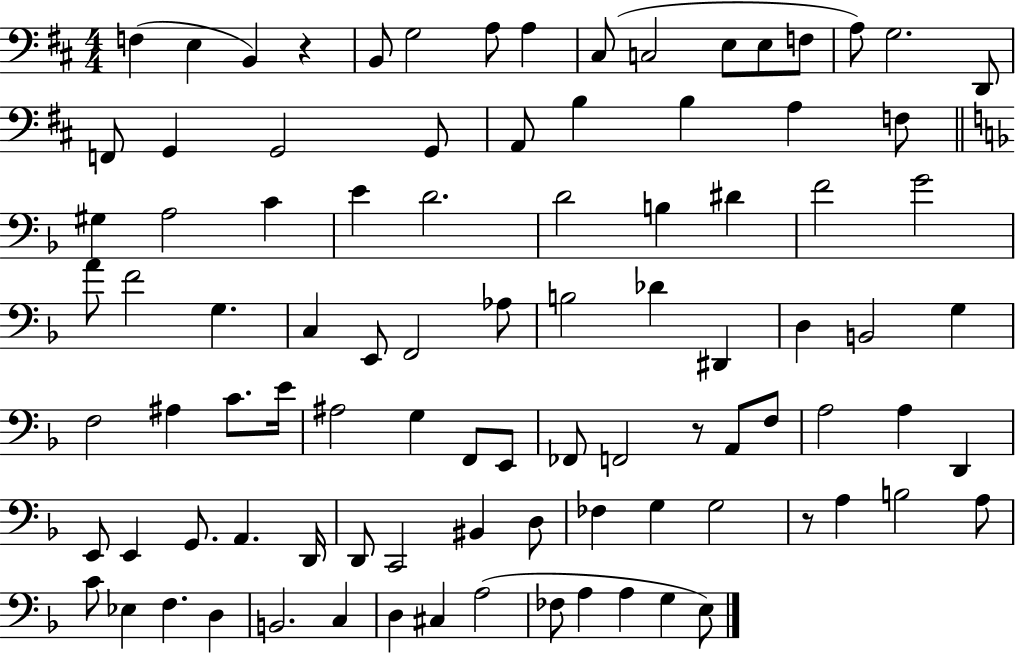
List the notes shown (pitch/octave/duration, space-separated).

F3/q E3/q B2/q R/q B2/e G3/h A3/e A3/q C#3/e C3/h E3/e E3/e F3/e A3/e G3/h. D2/e F2/e G2/q G2/h G2/e A2/e B3/q B3/q A3/q F3/e G#3/q A3/h C4/q E4/q D4/h. D4/h B3/q D#4/q F4/h G4/h A4/e F4/h G3/q. C3/q E2/e F2/h Ab3/e B3/h Db4/q D#2/q D3/q B2/h G3/q F3/h A#3/q C4/e. E4/s A#3/h G3/q F2/e E2/e Fb2/e F2/h R/e A2/e F3/e A3/h A3/q D2/q E2/e E2/q G2/e. A2/q. D2/s D2/e C2/h B#2/q D3/e Fb3/q G3/q G3/h R/e A3/q B3/h A3/e C4/e Eb3/q F3/q. D3/q B2/h. C3/q D3/q C#3/q A3/h Fb3/e A3/q A3/q G3/q E3/e